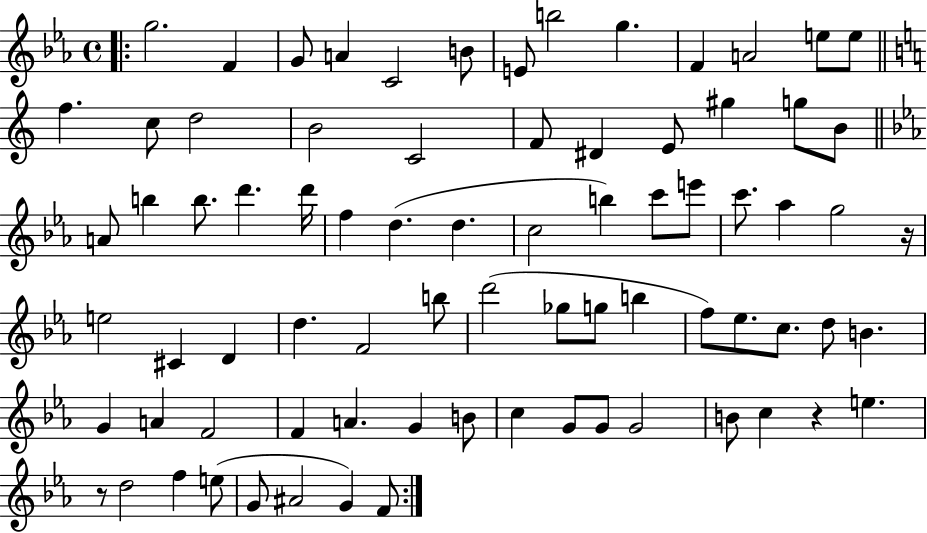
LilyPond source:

{
  \clef treble
  \time 4/4
  \defaultTimeSignature
  \key ees \major
  \repeat volta 2 { \bar ".|:" g''2. f'4 | g'8 a'4 c'2 b'8 | e'8 b''2 g''4. | f'4 a'2 e''8 e''8 | \break \bar "||" \break \key a \minor f''4. c''8 d''2 | b'2 c'2 | f'8 dis'4 e'8 gis''4 g''8 b'8 | \bar "||" \break \key ees \major a'8 b''4 b''8. d'''4. d'''16 | f''4 d''4.( d''4. | c''2 b''4) c'''8 e'''8 | c'''8. aes''4 g''2 r16 | \break e''2 cis'4 d'4 | d''4. f'2 b''8 | d'''2( ges''8 g''8 b''4 | f''8) ees''8. c''8. d''8 b'4. | \break g'4 a'4 f'2 | f'4 a'4. g'4 b'8 | c''4 g'8 g'8 g'2 | b'8 c''4 r4 e''4. | \break r8 d''2 f''4 e''8( | g'8 ais'2 g'4) f'8 | }
}